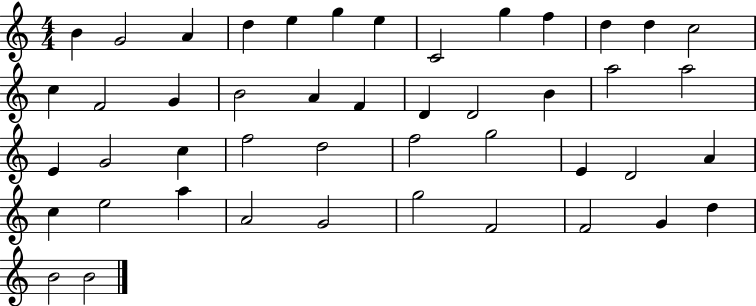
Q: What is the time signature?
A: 4/4